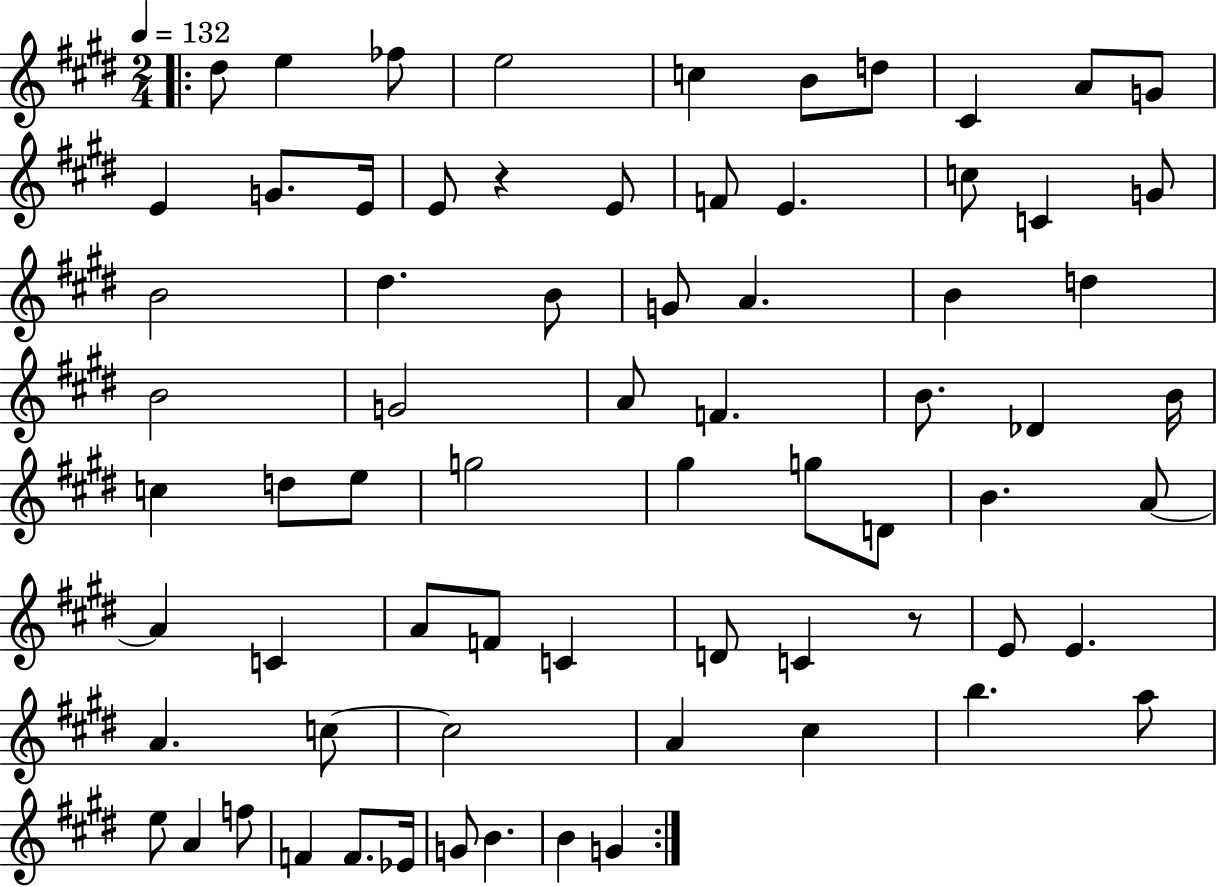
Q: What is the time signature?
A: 2/4